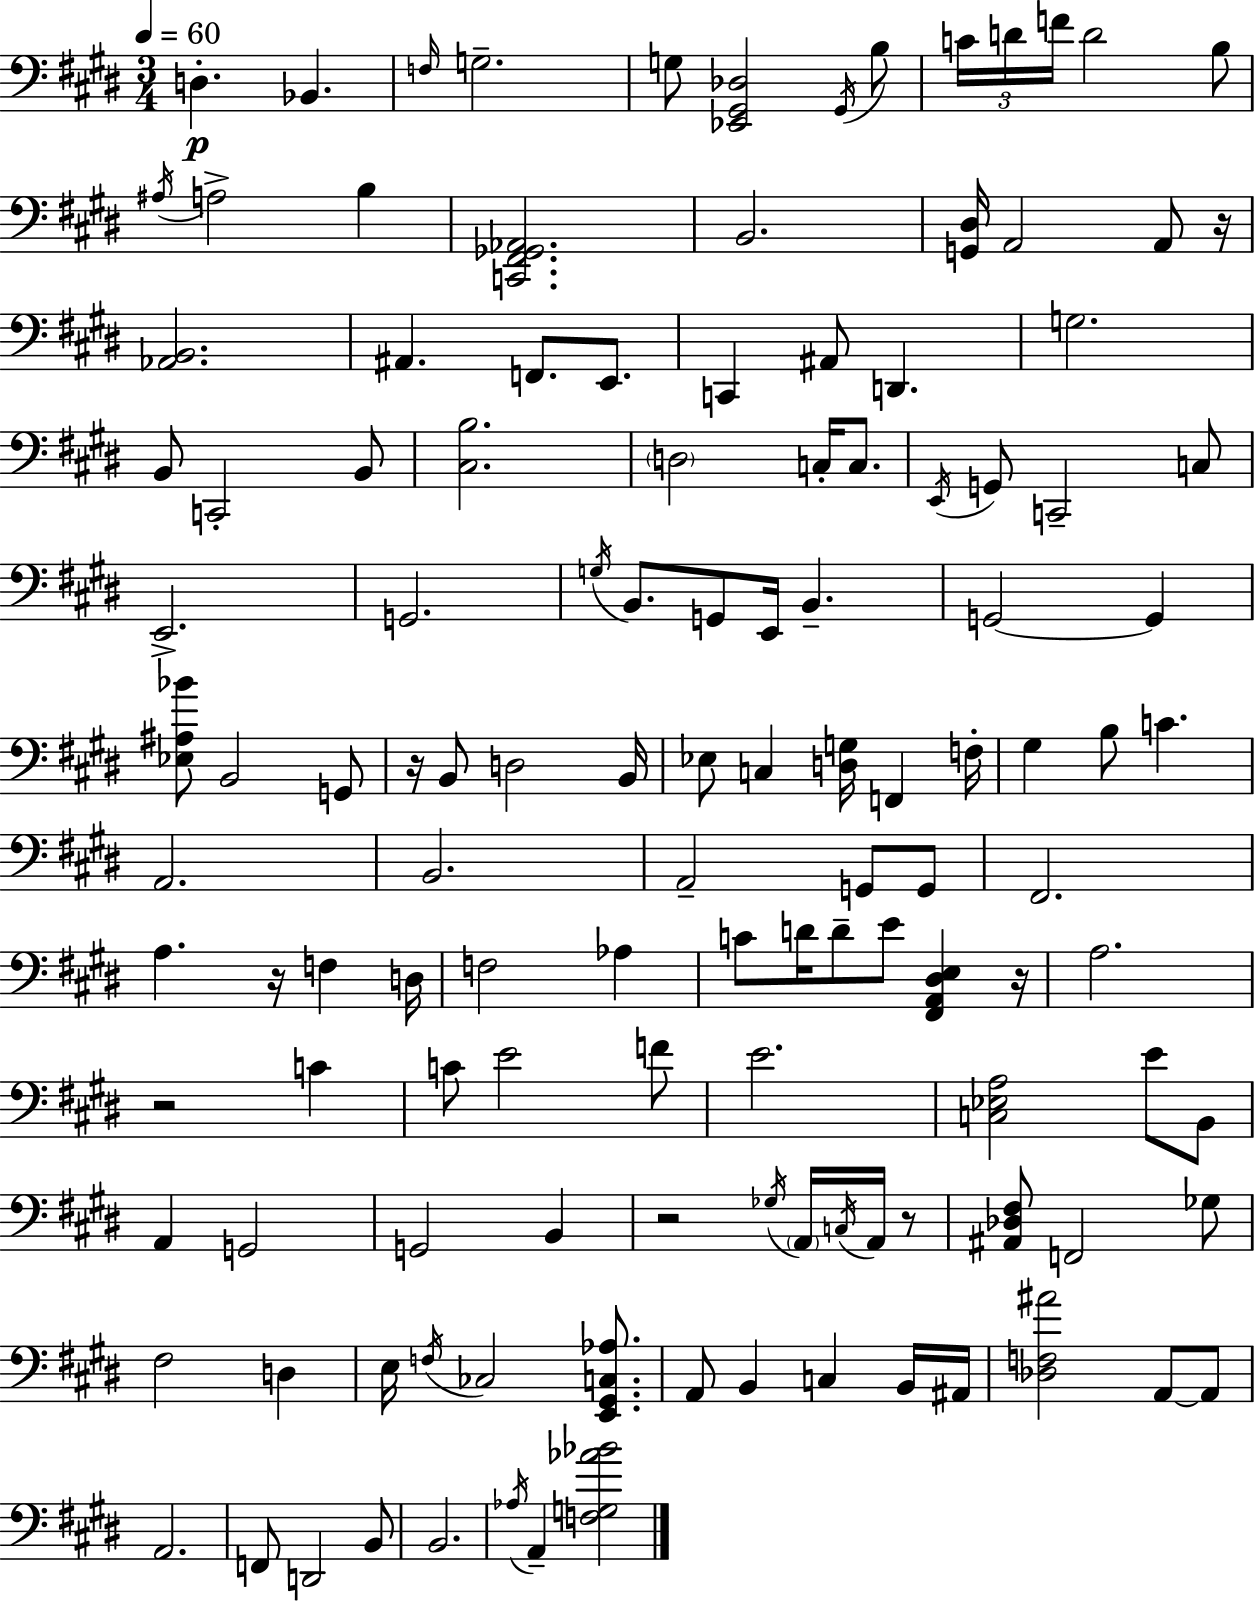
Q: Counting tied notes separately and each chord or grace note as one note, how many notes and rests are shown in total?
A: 128